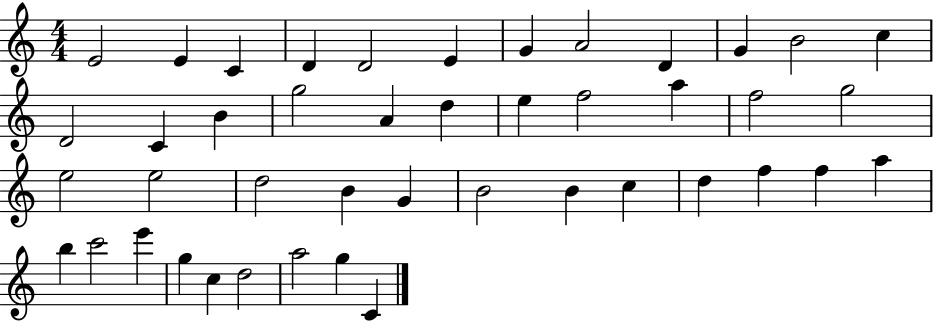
E4/h E4/q C4/q D4/q D4/h E4/q G4/q A4/h D4/q G4/q B4/h C5/q D4/h C4/q B4/q G5/h A4/q D5/q E5/q F5/h A5/q F5/h G5/h E5/h E5/h D5/h B4/q G4/q B4/h B4/q C5/q D5/q F5/q F5/q A5/q B5/q C6/h E6/q G5/q C5/q D5/h A5/h G5/q C4/q